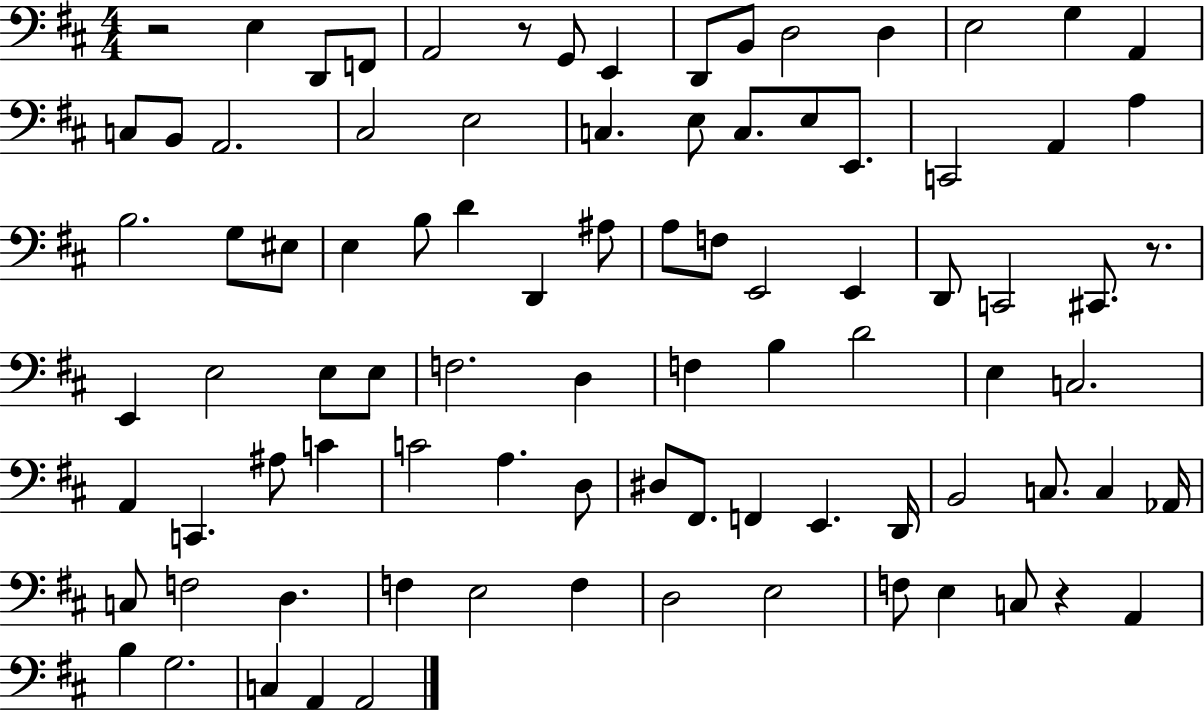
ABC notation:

X:1
T:
M:4/4
L:1/8
K:D clef=bass
z4 E,2 D,, =F,, | A,,4 z G,, E,,2 | D,, B,, D,4 D,2 | E,4 G,2 A,,2 |
=C, B,, A,,6 | C,4 E,4 | =C,3 E, =C,3/2 E, E,,3/2 | =C,,4 A,,2 A,2 |
B,6 G, ^E, | E,2 B, D2 D,,2 ^A, | A, =F, E,,4 E,,2 | D,, =C,,4 ^C,,3/2 z3/2 |
E,,2 E,4 E, E, | =F,6 D,2 | =F,2 B,2 D4 | E,2 =C,6 |
A,,2 =C,,3 ^A, =C2 | =C4 A,3 D, | ^D, F,,3/2 =F,,2 E,,3 =D,,/2 | B,,4 =C,3/2 =C,2 _A,,/2 |
=C, =F,4 D,3 | =F,2 E,4 =F,2 | D,4 E,4 | =F, E,2 =C, z2 A,,2 |
B,2 G,6 | =C,2 A,,2 A,,4 |]